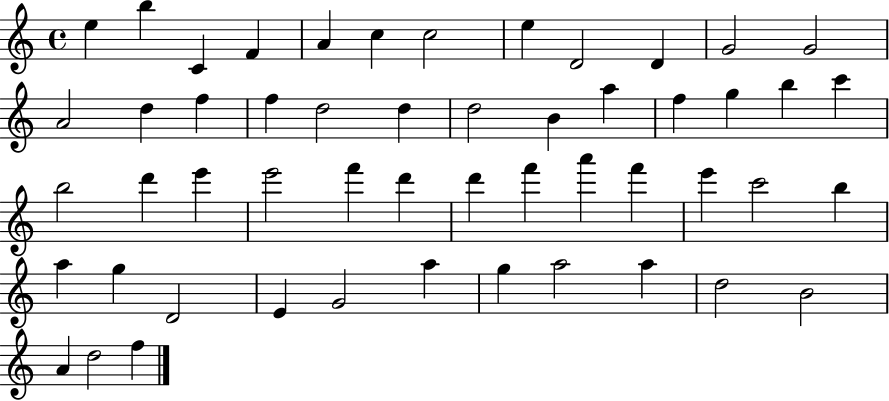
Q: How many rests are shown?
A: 0